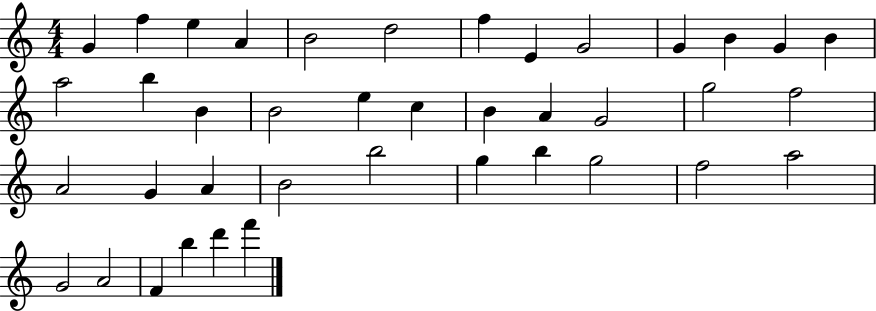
G4/q F5/q E5/q A4/q B4/h D5/h F5/q E4/q G4/h G4/q B4/q G4/q B4/q A5/h B5/q B4/q B4/h E5/q C5/q B4/q A4/q G4/h G5/h F5/h A4/h G4/q A4/q B4/h B5/h G5/q B5/q G5/h F5/h A5/h G4/h A4/h F4/q B5/q D6/q F6/q